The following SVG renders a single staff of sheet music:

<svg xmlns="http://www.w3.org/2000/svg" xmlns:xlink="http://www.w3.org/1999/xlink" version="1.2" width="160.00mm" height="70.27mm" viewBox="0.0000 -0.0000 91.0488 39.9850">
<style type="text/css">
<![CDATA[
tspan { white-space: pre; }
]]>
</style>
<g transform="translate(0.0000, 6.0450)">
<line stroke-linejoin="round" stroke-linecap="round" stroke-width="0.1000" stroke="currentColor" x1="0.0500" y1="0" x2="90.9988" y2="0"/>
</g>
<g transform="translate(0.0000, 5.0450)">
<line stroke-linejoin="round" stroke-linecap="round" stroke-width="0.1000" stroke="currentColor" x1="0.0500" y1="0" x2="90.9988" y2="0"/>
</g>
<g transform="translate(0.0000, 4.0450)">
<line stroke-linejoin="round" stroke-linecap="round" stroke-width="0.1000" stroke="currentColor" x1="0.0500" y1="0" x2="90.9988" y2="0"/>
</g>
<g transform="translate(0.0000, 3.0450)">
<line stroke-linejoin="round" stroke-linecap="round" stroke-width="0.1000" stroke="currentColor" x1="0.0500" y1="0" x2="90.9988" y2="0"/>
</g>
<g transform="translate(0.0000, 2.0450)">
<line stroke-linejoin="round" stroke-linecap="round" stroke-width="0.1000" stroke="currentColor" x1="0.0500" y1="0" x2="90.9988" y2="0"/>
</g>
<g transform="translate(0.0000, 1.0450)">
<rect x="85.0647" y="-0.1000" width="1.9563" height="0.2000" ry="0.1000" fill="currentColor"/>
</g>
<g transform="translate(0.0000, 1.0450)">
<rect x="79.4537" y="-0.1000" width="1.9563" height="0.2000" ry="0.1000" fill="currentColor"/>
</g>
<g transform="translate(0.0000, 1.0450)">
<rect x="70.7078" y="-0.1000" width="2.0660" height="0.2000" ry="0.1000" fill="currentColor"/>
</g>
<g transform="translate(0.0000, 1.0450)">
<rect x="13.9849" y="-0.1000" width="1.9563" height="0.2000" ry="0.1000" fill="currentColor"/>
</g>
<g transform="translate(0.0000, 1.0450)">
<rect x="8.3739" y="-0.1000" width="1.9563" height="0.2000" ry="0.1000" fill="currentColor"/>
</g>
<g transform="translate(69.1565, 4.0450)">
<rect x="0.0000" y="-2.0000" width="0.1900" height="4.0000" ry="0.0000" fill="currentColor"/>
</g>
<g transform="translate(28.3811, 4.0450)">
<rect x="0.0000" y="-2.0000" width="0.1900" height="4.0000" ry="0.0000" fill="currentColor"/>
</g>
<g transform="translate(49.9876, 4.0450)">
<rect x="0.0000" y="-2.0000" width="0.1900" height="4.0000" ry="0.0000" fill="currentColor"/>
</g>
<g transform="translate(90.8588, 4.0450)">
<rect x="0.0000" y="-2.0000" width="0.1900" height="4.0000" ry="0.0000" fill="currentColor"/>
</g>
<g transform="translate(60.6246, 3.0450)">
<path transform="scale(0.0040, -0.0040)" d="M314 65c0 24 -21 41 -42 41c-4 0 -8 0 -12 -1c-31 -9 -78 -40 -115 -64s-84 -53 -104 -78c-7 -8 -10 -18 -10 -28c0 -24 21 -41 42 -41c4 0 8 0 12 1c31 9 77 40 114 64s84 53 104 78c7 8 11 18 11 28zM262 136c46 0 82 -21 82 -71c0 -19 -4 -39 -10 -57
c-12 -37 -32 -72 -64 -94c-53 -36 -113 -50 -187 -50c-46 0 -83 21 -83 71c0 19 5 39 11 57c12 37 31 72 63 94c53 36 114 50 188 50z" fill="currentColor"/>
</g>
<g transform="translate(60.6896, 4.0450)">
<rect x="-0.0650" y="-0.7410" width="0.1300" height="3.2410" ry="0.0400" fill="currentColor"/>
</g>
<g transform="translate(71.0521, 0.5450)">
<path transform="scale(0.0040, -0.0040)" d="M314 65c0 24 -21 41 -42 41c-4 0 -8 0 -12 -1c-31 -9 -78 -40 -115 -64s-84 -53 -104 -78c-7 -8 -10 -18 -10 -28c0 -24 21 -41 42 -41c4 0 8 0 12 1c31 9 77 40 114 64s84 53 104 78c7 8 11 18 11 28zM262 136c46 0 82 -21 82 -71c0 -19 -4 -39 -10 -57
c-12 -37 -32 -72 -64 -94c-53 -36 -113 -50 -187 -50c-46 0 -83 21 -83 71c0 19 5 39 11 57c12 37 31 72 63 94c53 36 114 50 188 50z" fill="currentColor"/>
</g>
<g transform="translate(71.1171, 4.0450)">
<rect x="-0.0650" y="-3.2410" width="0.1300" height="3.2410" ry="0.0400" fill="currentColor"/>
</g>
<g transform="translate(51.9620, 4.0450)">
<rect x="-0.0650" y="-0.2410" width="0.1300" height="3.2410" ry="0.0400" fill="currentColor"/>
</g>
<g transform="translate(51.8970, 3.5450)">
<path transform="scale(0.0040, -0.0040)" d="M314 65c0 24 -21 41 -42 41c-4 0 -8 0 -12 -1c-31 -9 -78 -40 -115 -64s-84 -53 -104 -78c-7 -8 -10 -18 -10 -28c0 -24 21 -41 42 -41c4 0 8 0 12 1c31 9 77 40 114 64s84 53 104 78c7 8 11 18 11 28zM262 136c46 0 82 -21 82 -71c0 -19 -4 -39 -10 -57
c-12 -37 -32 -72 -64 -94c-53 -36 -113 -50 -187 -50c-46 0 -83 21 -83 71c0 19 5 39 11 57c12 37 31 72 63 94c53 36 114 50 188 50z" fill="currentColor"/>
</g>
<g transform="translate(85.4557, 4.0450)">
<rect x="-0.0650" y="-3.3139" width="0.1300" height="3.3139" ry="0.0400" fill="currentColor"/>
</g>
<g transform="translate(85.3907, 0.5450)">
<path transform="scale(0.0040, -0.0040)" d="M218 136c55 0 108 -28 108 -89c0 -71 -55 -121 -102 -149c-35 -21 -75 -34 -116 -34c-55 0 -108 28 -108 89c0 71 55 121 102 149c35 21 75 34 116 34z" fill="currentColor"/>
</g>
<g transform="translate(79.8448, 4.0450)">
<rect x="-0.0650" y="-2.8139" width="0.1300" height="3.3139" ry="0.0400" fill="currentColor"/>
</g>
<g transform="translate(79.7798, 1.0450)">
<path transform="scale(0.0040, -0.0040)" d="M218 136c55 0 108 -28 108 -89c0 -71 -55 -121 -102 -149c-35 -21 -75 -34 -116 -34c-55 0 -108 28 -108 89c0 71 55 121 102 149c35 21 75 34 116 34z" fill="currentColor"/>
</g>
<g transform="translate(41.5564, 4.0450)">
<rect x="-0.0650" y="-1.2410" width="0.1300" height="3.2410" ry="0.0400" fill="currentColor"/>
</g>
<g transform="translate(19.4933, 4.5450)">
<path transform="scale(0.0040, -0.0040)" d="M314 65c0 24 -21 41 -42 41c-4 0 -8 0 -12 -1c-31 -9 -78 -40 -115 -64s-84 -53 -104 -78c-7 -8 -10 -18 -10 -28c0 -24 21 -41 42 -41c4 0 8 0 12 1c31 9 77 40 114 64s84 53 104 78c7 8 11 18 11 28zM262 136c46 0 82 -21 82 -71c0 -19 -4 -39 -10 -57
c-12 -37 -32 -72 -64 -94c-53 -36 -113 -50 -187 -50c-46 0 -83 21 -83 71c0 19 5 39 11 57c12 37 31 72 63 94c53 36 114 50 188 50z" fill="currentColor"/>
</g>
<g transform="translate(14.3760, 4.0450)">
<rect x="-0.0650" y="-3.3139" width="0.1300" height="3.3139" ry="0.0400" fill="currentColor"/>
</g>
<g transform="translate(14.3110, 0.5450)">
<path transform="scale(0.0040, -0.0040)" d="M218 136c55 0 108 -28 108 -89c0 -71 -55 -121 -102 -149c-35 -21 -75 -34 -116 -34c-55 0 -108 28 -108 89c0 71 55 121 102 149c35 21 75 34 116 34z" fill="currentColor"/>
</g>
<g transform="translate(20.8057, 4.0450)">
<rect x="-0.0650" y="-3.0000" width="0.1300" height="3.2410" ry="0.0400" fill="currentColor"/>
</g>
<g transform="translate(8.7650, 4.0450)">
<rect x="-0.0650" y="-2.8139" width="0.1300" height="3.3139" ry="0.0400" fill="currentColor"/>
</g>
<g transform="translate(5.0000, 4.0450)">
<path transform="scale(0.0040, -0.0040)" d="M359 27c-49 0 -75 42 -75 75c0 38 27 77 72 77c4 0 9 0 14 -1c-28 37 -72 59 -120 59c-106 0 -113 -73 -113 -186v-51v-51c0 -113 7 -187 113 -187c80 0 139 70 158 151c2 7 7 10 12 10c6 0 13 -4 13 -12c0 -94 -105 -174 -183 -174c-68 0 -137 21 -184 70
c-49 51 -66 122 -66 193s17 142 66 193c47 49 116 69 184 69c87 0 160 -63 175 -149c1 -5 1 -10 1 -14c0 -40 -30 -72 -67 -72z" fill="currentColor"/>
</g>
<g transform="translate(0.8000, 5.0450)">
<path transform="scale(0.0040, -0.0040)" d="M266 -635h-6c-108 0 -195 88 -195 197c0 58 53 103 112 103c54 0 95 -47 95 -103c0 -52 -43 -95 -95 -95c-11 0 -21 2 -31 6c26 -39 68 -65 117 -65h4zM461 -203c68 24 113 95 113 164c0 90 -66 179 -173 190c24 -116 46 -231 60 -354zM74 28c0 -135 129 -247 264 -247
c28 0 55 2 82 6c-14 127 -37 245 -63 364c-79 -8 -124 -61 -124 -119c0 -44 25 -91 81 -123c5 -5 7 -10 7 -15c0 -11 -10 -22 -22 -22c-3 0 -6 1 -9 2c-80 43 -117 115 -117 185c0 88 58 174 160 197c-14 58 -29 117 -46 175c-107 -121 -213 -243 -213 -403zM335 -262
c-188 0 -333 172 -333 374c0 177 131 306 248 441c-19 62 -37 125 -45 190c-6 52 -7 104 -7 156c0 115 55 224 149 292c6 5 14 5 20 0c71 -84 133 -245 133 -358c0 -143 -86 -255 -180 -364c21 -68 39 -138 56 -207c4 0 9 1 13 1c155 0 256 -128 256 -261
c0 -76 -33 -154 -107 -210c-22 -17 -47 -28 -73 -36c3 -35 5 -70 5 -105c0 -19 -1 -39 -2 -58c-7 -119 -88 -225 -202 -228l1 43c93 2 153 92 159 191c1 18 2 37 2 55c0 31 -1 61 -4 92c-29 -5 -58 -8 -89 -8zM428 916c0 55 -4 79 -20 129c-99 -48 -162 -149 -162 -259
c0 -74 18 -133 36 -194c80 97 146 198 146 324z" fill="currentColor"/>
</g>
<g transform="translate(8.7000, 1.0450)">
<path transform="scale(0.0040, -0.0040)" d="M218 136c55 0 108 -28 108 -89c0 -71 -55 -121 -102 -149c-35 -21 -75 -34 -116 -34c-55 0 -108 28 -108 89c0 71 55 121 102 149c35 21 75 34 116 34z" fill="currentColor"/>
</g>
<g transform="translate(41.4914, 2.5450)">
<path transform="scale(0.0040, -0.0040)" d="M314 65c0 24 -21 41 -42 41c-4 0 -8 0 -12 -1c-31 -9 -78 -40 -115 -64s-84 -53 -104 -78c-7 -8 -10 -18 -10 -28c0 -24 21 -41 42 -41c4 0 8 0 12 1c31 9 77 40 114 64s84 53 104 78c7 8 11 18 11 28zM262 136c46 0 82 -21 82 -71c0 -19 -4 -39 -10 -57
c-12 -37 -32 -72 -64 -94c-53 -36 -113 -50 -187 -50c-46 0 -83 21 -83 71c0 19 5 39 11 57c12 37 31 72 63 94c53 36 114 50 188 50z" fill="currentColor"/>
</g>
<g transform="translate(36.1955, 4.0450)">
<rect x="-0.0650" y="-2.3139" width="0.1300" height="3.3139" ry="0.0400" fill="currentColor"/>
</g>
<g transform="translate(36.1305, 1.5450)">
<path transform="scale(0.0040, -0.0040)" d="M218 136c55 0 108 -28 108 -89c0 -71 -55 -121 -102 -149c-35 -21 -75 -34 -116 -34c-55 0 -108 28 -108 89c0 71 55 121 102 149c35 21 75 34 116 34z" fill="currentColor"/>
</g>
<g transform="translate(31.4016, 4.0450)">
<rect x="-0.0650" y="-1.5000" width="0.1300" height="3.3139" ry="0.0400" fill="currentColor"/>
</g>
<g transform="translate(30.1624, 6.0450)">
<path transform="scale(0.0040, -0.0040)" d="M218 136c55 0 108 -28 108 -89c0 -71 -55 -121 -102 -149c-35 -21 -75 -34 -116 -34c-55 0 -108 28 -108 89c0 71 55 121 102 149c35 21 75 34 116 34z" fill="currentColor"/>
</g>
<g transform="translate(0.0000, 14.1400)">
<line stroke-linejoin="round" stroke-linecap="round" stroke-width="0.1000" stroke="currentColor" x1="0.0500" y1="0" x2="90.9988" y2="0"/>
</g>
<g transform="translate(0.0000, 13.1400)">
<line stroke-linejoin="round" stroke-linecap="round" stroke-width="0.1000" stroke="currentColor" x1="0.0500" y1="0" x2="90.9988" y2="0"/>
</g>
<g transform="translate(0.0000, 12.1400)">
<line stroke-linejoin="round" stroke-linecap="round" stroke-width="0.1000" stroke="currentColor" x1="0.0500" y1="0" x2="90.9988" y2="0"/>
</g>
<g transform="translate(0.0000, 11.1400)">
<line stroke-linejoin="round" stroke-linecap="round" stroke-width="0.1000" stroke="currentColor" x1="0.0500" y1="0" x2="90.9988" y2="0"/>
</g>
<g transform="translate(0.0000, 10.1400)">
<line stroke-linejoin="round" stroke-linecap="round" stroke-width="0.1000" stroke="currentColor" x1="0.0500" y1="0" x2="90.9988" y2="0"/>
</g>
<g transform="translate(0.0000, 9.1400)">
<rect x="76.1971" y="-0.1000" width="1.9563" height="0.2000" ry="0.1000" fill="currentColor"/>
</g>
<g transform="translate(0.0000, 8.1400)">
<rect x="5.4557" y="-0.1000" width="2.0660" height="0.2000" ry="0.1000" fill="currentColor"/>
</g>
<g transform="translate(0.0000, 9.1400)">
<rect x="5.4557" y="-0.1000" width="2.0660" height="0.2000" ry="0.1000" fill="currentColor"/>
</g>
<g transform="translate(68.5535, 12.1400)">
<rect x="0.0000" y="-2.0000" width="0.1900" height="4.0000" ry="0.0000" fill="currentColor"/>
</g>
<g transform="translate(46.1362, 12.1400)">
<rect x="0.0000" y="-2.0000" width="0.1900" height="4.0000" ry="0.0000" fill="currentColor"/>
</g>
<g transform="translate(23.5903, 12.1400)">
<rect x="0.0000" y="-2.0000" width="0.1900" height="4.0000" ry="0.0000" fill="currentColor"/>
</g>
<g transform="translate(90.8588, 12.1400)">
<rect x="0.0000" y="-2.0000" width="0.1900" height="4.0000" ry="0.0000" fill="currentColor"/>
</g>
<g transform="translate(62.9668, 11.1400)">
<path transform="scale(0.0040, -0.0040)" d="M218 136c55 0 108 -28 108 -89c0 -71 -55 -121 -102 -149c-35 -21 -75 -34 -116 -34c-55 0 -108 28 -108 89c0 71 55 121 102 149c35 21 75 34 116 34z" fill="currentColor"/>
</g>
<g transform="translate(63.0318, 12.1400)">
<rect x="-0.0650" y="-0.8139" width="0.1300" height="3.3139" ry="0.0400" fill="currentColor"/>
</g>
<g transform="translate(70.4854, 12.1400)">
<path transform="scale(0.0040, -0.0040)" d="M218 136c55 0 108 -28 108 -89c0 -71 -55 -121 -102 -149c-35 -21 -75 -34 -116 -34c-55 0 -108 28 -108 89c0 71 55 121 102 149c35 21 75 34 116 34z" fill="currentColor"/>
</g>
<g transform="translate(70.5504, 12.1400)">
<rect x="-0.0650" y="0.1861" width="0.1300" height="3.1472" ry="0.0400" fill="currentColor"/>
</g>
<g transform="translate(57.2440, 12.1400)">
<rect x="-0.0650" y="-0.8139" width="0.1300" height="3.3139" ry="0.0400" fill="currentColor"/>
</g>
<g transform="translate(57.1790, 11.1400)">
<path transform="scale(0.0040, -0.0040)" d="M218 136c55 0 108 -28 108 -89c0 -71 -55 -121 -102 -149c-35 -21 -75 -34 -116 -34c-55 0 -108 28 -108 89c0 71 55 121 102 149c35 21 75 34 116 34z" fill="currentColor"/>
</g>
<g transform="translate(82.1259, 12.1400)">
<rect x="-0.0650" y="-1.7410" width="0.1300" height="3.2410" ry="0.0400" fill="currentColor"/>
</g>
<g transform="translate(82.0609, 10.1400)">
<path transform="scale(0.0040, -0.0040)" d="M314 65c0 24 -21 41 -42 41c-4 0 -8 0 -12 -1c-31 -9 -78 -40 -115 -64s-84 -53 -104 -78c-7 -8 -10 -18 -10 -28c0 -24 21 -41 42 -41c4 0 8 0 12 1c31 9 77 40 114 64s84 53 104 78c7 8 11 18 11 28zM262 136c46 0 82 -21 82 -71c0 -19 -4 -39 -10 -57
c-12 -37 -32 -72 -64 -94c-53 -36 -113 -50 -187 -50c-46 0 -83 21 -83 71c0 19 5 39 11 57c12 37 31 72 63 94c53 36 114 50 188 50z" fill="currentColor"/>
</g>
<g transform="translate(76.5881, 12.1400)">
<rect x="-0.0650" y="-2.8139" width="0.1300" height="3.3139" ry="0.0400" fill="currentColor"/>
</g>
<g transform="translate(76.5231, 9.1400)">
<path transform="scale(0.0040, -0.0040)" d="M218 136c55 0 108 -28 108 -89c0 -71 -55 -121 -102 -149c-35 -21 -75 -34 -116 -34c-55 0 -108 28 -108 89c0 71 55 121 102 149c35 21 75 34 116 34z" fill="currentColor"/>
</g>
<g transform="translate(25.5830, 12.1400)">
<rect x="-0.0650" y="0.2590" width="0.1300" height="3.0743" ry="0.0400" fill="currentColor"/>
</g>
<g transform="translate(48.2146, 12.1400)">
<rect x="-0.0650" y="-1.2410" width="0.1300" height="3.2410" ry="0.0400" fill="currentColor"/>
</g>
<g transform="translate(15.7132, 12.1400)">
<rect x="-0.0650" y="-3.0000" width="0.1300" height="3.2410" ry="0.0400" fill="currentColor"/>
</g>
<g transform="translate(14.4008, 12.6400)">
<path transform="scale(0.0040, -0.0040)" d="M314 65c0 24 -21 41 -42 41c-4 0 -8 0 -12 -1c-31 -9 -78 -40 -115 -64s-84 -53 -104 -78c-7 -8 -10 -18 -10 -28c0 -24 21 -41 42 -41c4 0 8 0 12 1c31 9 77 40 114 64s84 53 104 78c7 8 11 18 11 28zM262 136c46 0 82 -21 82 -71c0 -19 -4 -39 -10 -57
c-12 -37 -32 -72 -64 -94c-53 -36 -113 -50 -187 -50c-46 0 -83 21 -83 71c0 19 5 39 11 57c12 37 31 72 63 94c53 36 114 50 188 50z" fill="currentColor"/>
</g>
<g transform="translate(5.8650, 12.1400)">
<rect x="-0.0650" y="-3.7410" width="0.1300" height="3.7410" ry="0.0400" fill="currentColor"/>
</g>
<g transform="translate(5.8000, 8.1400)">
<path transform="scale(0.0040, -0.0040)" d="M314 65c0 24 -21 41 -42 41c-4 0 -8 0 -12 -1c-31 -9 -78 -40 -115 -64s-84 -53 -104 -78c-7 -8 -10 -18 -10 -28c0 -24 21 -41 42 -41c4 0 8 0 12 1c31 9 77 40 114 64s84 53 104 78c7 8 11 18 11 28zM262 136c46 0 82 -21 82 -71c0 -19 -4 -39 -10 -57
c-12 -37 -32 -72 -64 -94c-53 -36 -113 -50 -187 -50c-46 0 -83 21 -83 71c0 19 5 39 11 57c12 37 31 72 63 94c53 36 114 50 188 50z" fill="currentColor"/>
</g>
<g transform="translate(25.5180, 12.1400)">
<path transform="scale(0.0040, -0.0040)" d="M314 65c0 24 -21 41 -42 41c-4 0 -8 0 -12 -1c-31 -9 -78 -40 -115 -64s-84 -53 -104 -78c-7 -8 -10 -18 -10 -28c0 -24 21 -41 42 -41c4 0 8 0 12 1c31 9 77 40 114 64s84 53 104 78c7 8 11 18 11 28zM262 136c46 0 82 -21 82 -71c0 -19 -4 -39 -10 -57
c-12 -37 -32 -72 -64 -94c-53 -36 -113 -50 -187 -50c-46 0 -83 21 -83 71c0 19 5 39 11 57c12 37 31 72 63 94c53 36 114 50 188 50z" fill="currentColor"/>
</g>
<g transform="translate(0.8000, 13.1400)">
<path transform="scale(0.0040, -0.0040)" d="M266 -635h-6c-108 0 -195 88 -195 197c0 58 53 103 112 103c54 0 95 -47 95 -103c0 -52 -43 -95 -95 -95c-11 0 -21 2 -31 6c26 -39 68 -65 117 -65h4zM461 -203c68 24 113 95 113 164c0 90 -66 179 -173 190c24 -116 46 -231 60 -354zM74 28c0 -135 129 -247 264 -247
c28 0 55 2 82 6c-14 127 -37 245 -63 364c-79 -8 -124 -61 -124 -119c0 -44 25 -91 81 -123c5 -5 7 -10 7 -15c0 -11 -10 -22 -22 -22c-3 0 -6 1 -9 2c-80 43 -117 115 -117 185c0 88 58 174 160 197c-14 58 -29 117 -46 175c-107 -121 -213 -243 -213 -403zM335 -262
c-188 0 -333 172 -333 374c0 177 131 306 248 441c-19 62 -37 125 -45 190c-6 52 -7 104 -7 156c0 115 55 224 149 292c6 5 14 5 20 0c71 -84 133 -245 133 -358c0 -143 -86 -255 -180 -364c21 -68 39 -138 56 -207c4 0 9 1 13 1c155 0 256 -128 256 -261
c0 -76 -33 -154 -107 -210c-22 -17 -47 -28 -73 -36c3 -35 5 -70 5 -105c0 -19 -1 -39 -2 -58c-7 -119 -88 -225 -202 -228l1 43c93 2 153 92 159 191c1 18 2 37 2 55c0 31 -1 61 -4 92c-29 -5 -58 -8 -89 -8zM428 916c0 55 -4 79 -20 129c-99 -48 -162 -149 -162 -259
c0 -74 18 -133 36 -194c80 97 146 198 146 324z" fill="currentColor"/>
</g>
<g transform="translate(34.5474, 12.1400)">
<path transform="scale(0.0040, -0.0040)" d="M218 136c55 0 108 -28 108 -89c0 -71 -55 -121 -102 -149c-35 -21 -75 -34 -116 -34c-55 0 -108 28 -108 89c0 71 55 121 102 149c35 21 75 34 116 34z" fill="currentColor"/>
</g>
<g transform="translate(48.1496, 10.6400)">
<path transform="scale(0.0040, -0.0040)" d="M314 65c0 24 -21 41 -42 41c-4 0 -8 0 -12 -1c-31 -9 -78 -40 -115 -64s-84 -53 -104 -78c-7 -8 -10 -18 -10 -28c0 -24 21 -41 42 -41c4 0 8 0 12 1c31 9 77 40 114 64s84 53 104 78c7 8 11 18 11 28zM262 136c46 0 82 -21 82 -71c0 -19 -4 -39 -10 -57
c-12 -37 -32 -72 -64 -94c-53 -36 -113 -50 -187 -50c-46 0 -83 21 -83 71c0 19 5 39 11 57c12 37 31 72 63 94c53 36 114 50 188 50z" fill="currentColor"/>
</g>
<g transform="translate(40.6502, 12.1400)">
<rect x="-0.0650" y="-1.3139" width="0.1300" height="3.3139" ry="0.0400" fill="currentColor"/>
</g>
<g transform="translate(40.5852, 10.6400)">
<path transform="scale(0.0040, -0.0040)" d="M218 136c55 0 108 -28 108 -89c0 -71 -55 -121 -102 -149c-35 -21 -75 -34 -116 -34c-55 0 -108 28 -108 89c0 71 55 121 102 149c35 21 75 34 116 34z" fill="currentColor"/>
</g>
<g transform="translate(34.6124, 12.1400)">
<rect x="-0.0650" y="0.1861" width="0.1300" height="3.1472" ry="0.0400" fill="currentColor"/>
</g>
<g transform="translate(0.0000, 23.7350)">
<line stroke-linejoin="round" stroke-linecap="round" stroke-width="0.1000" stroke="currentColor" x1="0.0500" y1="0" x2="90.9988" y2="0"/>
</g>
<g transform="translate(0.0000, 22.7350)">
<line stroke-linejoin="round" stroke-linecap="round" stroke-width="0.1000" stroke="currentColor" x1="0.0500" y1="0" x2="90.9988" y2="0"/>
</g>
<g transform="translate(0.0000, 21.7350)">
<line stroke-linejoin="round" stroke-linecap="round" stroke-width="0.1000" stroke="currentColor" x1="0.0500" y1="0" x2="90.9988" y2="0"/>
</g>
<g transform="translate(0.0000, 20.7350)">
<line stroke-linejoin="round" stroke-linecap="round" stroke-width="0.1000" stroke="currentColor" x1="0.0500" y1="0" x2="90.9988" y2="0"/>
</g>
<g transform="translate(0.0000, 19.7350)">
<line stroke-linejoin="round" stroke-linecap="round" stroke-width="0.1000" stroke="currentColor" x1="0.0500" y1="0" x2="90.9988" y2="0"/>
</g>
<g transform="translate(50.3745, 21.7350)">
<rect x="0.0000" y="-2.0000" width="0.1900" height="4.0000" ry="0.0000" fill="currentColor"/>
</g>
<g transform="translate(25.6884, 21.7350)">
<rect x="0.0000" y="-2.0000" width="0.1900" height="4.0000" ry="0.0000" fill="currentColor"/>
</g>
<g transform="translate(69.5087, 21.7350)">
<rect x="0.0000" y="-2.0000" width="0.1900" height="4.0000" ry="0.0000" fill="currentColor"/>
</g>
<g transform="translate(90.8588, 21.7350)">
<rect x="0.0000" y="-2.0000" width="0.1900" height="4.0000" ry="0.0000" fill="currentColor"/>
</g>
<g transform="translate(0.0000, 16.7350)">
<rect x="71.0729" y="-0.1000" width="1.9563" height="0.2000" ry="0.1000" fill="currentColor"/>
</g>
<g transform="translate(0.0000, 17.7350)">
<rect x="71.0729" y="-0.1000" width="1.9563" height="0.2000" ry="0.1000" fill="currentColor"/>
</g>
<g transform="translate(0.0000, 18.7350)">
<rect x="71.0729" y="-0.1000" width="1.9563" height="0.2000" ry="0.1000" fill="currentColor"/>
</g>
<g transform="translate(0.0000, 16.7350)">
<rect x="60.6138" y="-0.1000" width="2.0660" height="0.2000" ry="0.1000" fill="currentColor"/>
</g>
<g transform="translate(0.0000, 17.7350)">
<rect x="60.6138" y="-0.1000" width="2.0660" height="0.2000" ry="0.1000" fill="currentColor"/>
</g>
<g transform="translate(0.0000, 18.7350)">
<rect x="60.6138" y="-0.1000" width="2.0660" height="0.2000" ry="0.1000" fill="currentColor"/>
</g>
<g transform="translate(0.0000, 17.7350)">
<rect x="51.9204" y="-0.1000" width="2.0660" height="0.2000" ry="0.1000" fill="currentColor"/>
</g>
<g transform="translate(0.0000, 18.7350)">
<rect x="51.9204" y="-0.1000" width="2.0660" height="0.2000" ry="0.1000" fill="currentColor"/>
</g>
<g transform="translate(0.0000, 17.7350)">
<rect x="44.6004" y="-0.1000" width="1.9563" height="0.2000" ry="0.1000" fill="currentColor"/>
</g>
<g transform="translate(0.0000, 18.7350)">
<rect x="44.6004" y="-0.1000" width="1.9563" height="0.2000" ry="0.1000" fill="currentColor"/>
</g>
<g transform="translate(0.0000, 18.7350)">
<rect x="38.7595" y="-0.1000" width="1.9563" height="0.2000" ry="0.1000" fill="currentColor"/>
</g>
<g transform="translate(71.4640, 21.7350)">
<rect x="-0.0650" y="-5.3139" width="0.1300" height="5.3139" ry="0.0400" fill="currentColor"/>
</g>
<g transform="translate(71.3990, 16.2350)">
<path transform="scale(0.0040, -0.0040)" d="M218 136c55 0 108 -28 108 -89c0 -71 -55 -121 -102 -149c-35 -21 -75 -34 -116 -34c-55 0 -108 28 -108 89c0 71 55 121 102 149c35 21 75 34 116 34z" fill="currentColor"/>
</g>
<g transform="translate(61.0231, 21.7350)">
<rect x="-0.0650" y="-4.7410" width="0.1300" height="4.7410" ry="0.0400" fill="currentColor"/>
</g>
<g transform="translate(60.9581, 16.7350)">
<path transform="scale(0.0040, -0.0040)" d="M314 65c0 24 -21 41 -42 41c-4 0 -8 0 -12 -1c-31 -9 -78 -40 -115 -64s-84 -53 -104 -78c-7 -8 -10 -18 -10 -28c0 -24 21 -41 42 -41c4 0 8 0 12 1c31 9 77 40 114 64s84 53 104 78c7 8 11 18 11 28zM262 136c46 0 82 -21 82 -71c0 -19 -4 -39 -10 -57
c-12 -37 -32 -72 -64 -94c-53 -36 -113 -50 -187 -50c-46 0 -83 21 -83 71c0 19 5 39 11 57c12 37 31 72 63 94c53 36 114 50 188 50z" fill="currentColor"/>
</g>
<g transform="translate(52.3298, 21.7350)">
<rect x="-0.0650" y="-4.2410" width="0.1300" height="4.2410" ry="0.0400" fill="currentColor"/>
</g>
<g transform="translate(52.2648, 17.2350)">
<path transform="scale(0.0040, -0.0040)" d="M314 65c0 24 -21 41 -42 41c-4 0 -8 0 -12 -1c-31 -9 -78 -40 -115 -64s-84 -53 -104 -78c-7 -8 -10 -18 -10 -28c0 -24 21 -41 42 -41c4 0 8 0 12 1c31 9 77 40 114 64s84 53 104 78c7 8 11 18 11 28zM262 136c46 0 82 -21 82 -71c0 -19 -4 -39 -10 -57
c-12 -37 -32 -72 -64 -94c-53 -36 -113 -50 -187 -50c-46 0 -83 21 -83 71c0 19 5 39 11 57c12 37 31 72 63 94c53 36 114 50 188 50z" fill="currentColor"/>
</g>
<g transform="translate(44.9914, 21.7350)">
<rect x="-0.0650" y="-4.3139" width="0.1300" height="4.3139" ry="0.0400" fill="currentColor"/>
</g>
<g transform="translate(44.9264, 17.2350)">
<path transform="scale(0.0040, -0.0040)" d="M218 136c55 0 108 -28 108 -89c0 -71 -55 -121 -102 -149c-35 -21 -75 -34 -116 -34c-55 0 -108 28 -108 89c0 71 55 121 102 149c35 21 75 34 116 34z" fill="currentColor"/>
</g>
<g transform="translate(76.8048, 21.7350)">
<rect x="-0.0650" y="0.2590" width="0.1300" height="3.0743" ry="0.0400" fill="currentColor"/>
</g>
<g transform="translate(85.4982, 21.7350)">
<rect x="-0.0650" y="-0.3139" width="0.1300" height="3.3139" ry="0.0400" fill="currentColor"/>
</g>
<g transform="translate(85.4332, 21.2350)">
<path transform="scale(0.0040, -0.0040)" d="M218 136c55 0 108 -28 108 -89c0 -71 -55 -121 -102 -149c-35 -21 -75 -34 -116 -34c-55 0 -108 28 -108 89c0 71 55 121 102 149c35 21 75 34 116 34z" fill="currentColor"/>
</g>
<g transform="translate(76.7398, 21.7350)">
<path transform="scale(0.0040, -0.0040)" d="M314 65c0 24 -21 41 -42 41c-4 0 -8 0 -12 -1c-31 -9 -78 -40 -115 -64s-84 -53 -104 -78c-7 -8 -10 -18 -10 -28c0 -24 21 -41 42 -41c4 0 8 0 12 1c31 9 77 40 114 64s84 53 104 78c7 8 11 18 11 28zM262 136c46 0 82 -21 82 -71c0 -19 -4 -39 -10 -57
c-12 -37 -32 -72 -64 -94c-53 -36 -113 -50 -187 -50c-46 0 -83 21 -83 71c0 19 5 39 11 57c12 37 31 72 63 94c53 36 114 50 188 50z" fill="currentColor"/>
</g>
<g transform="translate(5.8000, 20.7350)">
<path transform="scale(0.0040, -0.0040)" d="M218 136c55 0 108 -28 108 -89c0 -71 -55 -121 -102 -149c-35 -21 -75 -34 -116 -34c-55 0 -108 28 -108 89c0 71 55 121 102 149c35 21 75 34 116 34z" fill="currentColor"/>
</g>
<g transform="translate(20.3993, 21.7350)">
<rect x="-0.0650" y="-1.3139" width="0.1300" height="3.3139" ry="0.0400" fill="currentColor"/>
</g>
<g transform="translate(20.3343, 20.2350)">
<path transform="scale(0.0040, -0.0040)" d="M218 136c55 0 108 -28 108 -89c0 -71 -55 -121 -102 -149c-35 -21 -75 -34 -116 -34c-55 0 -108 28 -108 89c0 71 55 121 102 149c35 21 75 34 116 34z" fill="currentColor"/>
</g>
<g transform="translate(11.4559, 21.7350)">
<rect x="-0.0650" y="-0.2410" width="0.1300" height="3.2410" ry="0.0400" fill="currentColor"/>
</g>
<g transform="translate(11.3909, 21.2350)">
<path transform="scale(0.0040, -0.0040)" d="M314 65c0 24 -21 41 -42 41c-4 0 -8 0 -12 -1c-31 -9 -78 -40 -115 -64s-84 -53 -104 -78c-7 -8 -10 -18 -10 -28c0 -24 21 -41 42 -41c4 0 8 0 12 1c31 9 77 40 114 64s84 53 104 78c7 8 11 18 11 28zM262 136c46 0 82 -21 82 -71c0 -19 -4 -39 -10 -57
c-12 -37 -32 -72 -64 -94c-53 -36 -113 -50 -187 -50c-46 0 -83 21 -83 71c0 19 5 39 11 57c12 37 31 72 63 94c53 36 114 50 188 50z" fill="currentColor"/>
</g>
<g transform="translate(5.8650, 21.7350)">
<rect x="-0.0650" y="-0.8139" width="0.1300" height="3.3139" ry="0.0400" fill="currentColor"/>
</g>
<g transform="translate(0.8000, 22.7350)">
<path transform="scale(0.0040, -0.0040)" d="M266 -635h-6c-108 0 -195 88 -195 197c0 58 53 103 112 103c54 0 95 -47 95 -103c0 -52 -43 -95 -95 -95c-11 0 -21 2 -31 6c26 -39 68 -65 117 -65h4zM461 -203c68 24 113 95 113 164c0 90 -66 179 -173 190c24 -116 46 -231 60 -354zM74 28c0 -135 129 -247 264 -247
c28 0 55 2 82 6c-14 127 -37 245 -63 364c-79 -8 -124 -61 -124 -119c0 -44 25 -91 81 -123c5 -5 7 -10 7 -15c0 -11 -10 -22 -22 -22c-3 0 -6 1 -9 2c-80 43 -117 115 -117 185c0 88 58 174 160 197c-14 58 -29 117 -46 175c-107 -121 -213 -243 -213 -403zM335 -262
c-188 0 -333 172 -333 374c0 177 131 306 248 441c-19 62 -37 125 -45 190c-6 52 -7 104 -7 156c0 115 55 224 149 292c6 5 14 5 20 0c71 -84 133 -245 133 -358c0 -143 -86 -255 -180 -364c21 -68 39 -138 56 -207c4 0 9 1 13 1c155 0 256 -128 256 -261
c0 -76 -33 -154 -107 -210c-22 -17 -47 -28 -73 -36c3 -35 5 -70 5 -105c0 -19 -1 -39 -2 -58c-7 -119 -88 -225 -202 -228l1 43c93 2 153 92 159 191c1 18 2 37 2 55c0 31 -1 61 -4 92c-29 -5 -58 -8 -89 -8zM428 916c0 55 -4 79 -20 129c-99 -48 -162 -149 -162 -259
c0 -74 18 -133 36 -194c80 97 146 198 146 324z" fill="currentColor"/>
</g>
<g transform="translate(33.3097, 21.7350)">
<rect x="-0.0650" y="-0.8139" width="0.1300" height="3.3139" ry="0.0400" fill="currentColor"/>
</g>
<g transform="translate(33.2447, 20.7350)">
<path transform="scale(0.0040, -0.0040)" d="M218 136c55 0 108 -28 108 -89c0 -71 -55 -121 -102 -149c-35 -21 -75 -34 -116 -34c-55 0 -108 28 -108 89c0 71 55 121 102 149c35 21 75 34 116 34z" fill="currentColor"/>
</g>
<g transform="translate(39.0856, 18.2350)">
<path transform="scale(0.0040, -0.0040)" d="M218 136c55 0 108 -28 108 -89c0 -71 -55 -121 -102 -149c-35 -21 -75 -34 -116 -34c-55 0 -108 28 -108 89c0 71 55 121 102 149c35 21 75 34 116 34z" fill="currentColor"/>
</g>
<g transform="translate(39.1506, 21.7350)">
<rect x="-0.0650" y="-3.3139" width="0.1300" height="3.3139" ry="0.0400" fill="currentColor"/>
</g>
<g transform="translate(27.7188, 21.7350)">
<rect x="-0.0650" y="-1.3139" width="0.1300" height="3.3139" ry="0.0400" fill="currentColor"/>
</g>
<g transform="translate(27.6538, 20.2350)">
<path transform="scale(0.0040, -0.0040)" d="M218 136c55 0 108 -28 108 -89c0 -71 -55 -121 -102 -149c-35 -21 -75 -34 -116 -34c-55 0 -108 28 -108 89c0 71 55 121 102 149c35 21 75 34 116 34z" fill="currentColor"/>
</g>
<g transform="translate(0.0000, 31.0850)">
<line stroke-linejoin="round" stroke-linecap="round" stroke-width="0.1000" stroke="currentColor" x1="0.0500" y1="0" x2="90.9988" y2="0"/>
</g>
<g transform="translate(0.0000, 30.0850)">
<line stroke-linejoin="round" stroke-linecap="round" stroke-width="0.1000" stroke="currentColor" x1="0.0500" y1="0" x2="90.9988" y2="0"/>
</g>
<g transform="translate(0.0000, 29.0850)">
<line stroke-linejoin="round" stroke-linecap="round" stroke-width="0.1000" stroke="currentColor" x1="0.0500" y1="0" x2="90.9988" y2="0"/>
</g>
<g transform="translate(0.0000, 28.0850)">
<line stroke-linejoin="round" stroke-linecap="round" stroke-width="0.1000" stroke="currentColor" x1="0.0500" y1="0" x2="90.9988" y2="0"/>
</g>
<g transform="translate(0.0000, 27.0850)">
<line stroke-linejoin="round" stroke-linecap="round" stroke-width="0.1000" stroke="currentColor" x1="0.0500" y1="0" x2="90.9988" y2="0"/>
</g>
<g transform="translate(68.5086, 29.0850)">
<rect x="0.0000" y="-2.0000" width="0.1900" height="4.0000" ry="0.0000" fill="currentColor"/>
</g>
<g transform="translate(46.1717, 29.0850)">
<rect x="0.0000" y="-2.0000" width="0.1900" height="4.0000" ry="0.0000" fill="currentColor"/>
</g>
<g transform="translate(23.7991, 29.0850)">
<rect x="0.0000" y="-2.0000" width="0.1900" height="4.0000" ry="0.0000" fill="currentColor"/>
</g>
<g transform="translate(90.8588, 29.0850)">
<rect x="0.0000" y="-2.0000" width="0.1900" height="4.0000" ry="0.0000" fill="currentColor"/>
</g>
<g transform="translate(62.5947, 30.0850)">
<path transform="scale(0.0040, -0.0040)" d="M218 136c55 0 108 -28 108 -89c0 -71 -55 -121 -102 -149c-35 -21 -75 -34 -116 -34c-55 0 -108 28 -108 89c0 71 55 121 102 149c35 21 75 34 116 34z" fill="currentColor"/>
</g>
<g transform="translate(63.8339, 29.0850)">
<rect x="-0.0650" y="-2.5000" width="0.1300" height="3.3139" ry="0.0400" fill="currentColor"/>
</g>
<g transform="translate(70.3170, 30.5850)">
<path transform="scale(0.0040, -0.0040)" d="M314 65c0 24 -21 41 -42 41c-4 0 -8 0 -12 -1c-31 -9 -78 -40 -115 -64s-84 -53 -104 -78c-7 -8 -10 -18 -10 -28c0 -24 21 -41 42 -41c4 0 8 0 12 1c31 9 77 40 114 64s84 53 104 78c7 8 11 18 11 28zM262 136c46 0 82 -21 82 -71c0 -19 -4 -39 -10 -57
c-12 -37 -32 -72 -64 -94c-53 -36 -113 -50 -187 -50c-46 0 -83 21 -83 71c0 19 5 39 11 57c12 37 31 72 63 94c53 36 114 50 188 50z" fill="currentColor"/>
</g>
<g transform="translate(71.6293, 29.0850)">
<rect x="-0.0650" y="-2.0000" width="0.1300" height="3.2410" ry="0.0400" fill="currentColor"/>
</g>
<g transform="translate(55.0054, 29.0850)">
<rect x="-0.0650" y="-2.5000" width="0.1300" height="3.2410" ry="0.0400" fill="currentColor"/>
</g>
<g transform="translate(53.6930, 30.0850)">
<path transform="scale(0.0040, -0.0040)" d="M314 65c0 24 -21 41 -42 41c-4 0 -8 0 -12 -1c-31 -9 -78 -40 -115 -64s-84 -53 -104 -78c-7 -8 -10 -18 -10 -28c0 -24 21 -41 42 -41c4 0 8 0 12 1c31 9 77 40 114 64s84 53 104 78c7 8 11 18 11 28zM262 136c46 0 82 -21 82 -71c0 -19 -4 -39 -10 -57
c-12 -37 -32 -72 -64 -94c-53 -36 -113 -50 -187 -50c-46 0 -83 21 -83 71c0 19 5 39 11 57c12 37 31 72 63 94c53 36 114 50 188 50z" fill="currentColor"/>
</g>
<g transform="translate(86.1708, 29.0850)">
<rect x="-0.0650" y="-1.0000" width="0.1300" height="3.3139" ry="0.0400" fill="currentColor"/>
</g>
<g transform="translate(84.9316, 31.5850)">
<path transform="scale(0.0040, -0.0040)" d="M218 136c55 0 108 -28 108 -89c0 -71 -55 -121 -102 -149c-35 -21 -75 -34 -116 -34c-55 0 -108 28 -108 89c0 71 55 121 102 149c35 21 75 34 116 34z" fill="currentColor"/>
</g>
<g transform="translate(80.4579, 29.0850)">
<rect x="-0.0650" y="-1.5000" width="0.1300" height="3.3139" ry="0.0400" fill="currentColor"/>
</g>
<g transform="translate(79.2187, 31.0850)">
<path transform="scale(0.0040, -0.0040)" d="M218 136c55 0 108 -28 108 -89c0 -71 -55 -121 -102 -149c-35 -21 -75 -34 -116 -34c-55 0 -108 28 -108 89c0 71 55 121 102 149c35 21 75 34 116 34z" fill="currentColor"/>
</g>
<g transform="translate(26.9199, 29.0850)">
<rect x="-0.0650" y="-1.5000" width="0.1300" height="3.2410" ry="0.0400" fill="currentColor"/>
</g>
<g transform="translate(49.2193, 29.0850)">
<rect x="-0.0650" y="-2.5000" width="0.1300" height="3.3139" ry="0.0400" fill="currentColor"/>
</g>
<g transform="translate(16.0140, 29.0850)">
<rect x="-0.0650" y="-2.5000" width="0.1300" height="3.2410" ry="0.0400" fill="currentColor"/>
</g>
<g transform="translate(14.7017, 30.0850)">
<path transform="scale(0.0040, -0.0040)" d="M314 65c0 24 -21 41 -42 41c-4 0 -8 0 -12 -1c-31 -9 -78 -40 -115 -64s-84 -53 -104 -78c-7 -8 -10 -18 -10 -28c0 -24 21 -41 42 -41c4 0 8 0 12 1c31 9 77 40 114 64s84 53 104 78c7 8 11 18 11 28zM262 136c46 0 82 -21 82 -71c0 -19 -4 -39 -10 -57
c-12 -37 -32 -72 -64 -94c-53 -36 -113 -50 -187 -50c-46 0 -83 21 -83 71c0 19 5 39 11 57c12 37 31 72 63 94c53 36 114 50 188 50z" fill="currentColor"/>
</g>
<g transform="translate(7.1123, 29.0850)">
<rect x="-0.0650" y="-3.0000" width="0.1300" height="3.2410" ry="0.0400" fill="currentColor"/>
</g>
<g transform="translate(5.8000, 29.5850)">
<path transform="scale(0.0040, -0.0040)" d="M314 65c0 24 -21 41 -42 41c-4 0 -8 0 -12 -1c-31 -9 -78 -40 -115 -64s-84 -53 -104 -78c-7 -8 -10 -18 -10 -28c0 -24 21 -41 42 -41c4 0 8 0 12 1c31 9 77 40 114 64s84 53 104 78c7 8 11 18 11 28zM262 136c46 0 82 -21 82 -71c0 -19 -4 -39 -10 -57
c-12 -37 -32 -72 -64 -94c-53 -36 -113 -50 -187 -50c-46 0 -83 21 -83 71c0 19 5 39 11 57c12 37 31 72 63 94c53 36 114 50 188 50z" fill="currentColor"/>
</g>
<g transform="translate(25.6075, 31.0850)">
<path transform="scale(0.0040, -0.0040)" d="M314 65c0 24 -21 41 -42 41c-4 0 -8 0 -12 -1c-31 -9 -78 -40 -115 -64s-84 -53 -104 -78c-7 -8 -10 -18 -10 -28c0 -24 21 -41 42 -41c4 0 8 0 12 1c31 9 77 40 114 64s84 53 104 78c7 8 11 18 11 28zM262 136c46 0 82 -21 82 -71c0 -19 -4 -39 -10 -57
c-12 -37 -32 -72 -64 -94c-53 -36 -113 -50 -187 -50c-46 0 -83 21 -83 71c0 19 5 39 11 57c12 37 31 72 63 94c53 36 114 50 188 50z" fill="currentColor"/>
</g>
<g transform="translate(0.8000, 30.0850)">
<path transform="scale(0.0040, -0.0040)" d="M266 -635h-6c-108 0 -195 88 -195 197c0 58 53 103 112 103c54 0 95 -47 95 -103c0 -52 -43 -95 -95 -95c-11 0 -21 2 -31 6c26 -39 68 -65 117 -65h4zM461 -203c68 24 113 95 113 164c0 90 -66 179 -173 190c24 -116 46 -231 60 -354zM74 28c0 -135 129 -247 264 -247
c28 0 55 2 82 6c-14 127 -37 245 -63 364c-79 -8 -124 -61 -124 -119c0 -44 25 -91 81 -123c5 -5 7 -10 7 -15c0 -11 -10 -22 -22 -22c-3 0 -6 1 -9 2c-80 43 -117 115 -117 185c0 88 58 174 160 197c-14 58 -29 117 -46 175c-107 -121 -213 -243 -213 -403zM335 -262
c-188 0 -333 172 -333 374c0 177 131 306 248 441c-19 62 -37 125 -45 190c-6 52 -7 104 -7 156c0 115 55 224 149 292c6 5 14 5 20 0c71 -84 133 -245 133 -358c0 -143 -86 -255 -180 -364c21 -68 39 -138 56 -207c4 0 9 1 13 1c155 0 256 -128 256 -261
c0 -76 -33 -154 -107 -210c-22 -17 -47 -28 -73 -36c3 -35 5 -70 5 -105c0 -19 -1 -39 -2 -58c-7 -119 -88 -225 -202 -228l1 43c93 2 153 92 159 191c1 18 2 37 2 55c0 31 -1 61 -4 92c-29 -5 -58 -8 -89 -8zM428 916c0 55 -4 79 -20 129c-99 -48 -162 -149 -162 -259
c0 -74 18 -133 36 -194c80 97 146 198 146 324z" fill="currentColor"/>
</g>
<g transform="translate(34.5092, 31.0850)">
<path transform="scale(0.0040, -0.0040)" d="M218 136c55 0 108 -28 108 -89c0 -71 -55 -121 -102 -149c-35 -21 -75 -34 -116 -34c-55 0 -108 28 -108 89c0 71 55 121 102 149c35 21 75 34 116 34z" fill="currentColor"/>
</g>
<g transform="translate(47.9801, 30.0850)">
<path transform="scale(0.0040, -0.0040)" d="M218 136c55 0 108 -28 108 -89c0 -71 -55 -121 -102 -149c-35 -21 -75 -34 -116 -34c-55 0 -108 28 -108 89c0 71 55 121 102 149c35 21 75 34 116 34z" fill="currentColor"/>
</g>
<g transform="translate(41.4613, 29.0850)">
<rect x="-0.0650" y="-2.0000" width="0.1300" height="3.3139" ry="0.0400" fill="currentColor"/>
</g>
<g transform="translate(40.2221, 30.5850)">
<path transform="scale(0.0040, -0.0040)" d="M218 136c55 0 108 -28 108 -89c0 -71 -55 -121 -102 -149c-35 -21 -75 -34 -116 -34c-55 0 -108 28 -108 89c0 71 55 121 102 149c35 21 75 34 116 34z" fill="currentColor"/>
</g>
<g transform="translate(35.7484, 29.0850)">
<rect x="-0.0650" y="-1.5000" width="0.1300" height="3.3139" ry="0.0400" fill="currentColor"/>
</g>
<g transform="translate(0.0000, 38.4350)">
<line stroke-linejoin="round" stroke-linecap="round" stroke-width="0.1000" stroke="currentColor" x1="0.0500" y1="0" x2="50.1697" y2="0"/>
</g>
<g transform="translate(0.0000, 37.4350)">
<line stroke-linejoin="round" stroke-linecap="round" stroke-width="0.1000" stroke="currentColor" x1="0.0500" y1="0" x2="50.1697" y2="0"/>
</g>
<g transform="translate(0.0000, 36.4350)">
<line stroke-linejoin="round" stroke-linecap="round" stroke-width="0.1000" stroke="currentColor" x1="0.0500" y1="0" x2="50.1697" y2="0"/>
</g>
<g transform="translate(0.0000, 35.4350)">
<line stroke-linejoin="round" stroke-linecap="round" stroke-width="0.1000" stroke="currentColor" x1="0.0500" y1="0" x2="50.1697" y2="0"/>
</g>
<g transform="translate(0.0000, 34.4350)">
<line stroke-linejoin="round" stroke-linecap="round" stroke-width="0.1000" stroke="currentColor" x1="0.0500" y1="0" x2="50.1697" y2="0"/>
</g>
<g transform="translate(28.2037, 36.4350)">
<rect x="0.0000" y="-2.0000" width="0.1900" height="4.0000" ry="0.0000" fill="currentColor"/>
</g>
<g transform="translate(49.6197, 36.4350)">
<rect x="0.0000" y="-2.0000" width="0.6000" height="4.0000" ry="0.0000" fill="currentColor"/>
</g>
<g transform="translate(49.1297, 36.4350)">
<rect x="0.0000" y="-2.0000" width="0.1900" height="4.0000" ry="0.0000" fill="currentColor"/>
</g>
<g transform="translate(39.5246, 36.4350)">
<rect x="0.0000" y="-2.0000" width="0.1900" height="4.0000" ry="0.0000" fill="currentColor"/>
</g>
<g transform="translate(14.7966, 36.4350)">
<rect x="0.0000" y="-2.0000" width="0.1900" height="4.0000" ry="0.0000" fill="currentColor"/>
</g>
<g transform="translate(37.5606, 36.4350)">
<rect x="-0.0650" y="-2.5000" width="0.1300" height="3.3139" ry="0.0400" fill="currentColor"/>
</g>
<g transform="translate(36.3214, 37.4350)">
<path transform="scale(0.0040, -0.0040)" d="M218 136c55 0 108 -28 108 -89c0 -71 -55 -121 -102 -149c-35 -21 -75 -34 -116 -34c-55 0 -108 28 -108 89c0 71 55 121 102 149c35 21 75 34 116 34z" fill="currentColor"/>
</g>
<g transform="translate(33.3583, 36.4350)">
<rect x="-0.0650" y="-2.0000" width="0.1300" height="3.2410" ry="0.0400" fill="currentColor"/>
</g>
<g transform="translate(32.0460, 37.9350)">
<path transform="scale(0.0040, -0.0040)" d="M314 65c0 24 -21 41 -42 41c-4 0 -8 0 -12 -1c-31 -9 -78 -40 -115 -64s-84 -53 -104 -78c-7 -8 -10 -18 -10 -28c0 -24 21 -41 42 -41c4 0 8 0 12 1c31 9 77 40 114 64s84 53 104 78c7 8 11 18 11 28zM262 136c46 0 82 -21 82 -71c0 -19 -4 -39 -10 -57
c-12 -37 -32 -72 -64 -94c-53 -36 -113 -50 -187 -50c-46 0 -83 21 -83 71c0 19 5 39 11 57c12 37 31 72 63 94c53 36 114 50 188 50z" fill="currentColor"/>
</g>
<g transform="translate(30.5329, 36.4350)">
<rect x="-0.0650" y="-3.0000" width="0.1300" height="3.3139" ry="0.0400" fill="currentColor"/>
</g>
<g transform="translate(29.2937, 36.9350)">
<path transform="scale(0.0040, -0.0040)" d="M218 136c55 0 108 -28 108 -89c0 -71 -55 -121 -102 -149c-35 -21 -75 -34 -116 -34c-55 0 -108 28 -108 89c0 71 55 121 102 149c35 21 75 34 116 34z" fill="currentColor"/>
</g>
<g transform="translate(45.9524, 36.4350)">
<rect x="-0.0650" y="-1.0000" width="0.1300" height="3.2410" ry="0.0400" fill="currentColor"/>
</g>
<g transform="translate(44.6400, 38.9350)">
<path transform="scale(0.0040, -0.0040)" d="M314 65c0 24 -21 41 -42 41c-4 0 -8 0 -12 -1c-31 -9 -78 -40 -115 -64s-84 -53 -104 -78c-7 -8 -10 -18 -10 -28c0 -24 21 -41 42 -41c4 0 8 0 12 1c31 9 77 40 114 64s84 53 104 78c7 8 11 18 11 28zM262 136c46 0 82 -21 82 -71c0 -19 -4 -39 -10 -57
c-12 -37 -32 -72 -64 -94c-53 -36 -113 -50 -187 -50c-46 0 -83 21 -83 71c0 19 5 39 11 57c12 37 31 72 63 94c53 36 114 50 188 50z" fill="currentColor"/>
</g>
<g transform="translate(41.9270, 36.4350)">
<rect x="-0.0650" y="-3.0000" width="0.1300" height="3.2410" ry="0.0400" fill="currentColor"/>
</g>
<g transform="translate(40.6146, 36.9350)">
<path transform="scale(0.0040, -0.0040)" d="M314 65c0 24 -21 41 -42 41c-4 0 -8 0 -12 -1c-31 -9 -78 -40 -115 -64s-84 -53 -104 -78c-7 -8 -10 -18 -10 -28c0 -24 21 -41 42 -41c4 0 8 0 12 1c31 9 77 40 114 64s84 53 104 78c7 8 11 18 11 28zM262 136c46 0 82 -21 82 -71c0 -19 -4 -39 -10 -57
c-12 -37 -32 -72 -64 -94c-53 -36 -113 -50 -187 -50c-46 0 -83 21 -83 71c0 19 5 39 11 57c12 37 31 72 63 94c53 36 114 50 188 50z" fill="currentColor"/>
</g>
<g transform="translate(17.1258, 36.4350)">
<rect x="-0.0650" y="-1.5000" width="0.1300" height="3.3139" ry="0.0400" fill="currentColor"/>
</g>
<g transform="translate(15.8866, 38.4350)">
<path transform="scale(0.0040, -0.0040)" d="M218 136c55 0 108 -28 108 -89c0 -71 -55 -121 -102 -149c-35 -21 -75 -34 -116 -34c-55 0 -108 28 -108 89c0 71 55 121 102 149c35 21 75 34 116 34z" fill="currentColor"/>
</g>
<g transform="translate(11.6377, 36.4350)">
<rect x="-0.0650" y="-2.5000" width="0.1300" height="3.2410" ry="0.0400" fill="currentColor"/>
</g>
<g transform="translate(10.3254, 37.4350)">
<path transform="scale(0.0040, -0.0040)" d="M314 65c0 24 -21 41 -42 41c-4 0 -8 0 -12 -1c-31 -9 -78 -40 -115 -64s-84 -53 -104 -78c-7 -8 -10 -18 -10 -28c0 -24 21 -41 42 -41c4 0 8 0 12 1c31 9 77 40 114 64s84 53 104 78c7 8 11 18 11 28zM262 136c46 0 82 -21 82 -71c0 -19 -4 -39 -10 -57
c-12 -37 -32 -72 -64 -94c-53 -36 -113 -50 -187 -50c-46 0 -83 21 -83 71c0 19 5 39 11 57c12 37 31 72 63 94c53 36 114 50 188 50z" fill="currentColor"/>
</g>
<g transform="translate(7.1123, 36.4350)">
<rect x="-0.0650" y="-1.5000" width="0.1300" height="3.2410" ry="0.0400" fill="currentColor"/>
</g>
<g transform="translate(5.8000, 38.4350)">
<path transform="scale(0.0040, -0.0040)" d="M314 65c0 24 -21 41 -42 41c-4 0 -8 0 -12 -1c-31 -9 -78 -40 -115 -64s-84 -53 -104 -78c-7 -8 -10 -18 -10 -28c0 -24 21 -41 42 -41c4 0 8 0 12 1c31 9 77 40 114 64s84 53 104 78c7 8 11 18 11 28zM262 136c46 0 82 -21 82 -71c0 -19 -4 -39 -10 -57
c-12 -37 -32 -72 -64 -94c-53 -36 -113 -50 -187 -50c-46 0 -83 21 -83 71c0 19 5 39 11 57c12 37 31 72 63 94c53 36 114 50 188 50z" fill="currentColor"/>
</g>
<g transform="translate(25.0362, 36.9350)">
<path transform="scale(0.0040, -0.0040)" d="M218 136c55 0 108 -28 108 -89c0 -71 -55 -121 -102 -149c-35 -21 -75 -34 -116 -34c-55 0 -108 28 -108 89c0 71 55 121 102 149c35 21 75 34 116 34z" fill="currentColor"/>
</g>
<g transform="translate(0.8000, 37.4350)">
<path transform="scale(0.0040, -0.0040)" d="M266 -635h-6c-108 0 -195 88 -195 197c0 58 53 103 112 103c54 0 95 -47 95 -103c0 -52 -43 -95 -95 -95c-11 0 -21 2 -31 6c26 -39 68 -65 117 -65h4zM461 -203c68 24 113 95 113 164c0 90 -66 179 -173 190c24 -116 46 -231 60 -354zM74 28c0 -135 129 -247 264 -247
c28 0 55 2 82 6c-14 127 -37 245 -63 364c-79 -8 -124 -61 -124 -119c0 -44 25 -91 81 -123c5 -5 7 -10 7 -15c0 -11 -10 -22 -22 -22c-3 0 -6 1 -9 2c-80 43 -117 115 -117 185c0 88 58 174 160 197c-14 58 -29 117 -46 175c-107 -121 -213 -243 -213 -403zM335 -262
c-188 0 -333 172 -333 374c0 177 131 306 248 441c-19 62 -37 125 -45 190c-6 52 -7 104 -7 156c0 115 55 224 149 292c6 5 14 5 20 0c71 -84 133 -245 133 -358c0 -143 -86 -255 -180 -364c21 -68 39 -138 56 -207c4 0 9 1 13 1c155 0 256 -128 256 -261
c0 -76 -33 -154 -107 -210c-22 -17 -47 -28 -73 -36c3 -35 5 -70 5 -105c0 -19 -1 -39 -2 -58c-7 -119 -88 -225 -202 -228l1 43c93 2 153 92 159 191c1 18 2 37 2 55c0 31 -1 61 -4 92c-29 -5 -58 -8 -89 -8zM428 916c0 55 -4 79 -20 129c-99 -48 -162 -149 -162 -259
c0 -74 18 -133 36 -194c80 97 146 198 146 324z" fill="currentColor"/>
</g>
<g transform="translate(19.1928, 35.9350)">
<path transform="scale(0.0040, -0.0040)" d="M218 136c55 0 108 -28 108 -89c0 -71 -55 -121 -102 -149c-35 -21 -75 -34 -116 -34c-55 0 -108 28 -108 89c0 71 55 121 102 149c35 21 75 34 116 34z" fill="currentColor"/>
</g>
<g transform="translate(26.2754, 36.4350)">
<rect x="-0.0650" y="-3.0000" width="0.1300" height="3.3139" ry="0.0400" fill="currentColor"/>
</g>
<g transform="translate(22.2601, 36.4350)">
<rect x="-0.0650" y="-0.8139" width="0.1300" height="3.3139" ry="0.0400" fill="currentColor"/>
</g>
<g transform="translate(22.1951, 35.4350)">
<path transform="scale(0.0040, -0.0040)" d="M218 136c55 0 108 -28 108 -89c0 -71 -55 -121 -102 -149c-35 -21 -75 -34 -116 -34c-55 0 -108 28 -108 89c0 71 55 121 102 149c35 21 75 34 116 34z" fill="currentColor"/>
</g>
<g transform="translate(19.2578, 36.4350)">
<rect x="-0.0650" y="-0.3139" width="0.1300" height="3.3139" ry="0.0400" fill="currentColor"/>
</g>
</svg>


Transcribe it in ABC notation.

X:1
T:
M:C
L:1/8
K:C
a2 b2 A4 | E2 g2 e4 | c4 d4 | b4 a2 b2 |
c'4 A4 | B4 B2 e2 | e4 d2 d2 | B2 a2 f4 |
d2 c4 e2 | e2 d2 b2 d'2 | d'4 e'4 | f'2 B4 c2 |
A4 G4 | E4 E2 F2 | G2 G4 G2 | F4 E2 D2 |
E4 G4 | E2 c2 d2 A2 | A2 F4 G2 | A4 D4 |]